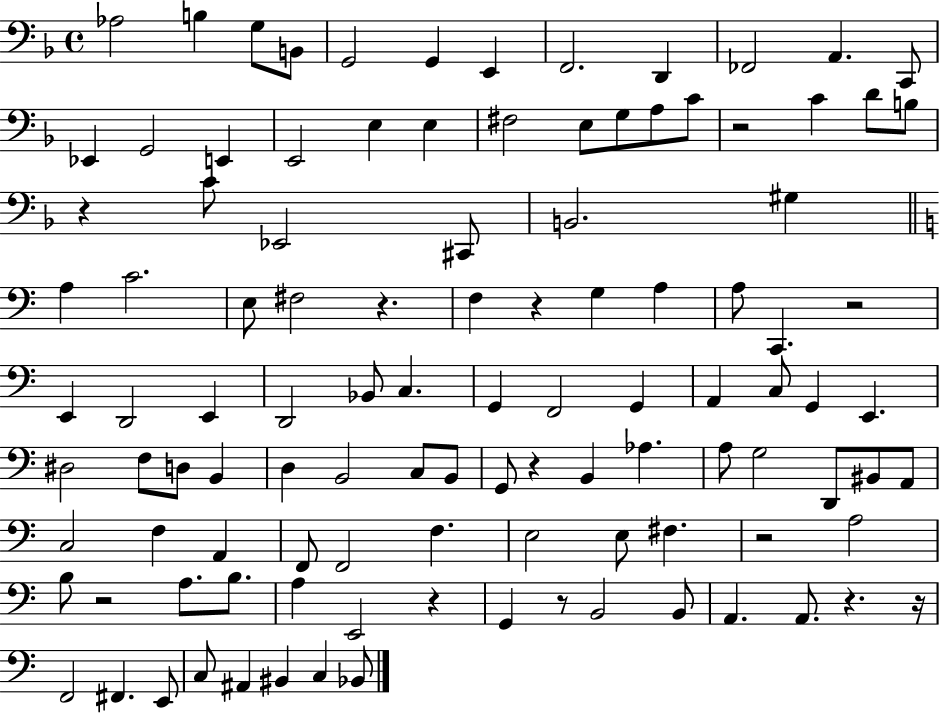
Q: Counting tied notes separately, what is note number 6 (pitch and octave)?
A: G2